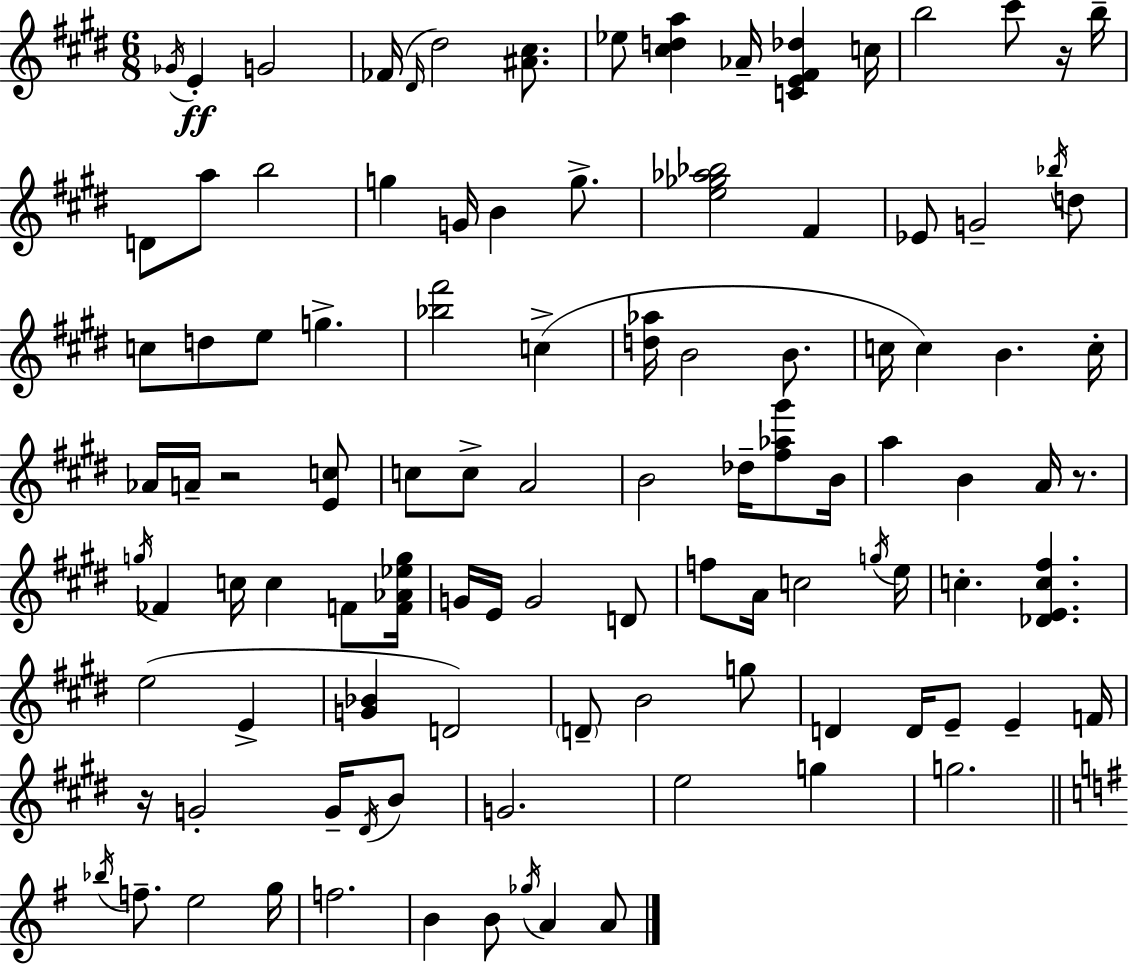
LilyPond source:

{
  \clef treble
  \numericTimeSignature
  \time 6/8
  \key e \major
  \acciaccatura { ges'16 }\ff e'4-. g'2 | fes'16( \grace { dis'16 } dis''2) <ais' cis''>8. | ees''8 <cis'' d'' a''>4 aes'16-- <c' e' fis' des''>4 c''16 | b''2 cis'''8 r16 b''16-- | \break d'8 a''8 b''2 | g''4 g'16 b'4 g''8.-> | <e'' ges'' aes'' bes''>2 fis'4 | ees'8 g'2-- \acciaccatura { bes''16 } d''8 | \break c''8 d''8 e''8 g''4.-> | <bes'' fis'''>2 c''4->( | <d'' aes''>16 b'2 b'8. | c''16 c''4) b'4. c''16-. | \break aes'16 a'16-- r2 <e' c''>8 | c''8 c''8-> a'2 | b'2 des''16-- <fis'' aes'' gis'''>8 b'16 | a''4 b'4 a'16 r8. | \break \acciaccatura { g''16 } fes'4 c''16 c''4 f'8 <f' aes' ees'' g''>16 | g'16 e'16 g'2 d'8 | f''8 a'16 c''2 \acciaccatura { g''16 } e''16 | c''4.-. <des' e' c'' fis''>4. | \break e''2( e'4-> | <g' bes'>4 d'2) | \parenthesize d'8-- b'2 g''8 | d'4 d'16 e'8-- e'4-- f'16 | \break r16 g'2-. g'16-- \acciaccatura { dis'16 } b'8 | g'2. | e''2 g''4 | g''2. | \break \bar "||" \break \key e \minor \acciaccatura { bes''16 } f''8.-- e''2 g''16 | f''2. | b'4 b'8 \acciaccatura { ges''16 } a'4 a'8 | \bar "|."
}